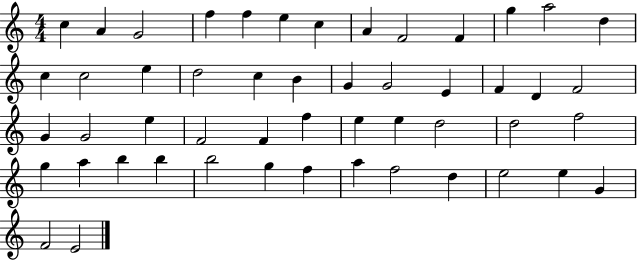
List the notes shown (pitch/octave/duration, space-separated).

C5/q A4/q G4/h F5/q F5/q E5/q C5/q A4/q F4/h F4/q G5/q A5/h D5/q C5/q C5/h E5/q D5/h C5/q B4/q G4/q G4/h E4/q F4/q D4/q F4/h G4/q G4/h E5/q F4/h F4/q F5/q E5/q E5/q D5/h D5/h F5/h G5/q A5/q B5/q B5/q B5/h G5/q F5/q A5/q F5/h D5/q E5/h E5/q G4/q F4/h E4/h